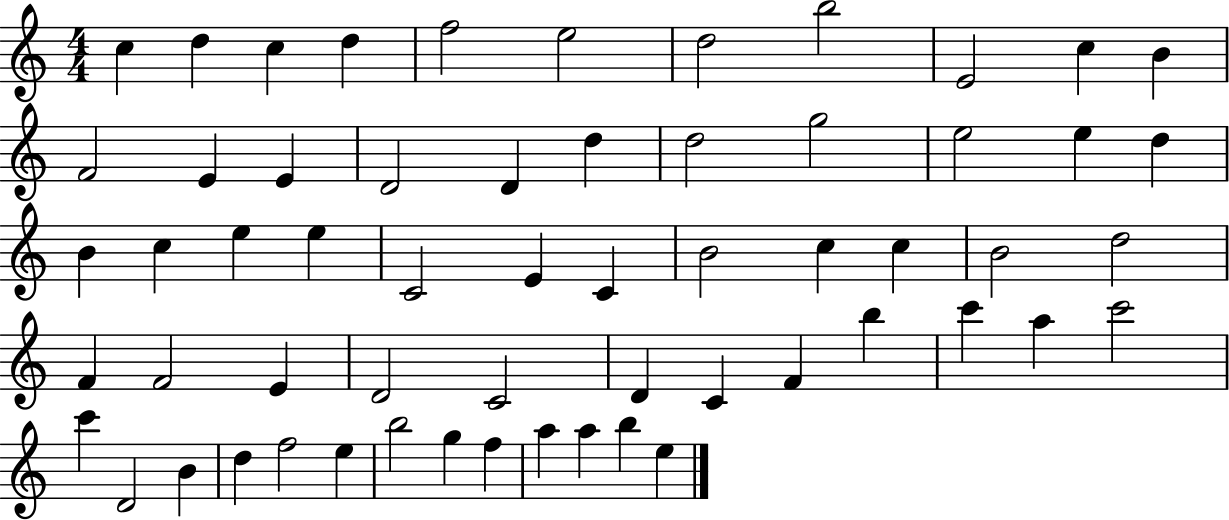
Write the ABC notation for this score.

X:1
T:
M:4/4
L:1/8
K:C
c2 d2 c2 d2 | f4 e4 | d4 b4 | E4 c2 B2 |
F4 E2 E2 | D4 D2 d2 | d4 g4 | e4 e2 d2 |
B2 c2 e2 e2 | C4 E2 C2 | B4 c2 c2 | B4 d4 |
F2 F4 E2 | D4 C4 | D2 C2 F2 b2 | c'2 a2 c'4 |
c'2 D4 B2 | d2 f4 e2 | b4 g2 f2 | a2 a2 b2 e2 |]